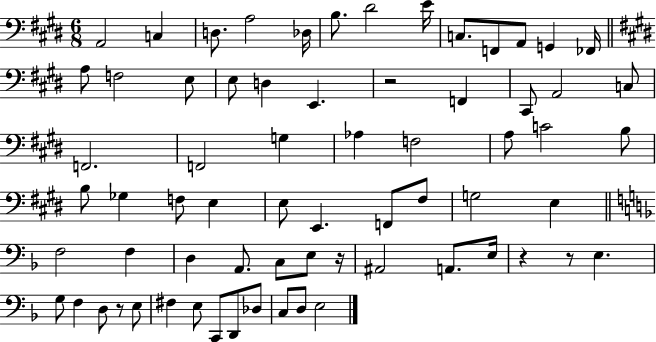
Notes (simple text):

A2/h C3/q D3/e. A3/h Db3/s B3/e. D#4/h E4/s C3/e. F2/e A2/e G2/q Fb2/s A3/e F3/h E3/e E3/e D3/q E2/q. R/h F2/q C#2/e A2/h C3/e F2/h. F2/h G3/q Ab3/q F3/h A3/e C4/h B3/e B3/e Gb3/q F3/e E3/q E3/e E2/q. F2/e F#3/e G3/h E3/q F3/h F3/q D3/q A2/e. C3/e E3/e R/s A#2/h A2/e. E3/s R/q R/e E3/q. G3/e F3/q D3/e R/e E3/e F#3/q E3/e C2/e D2/e Db3/e C3/e D3/e E3/h